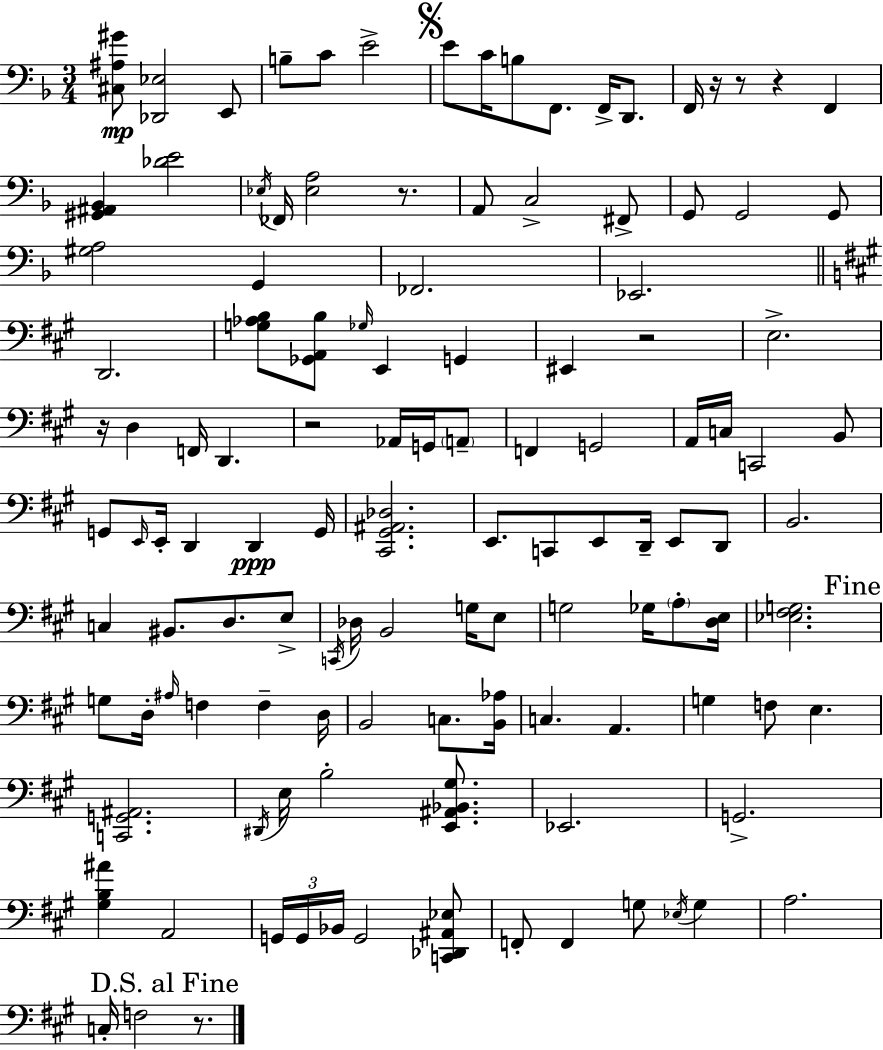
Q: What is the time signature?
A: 3/4